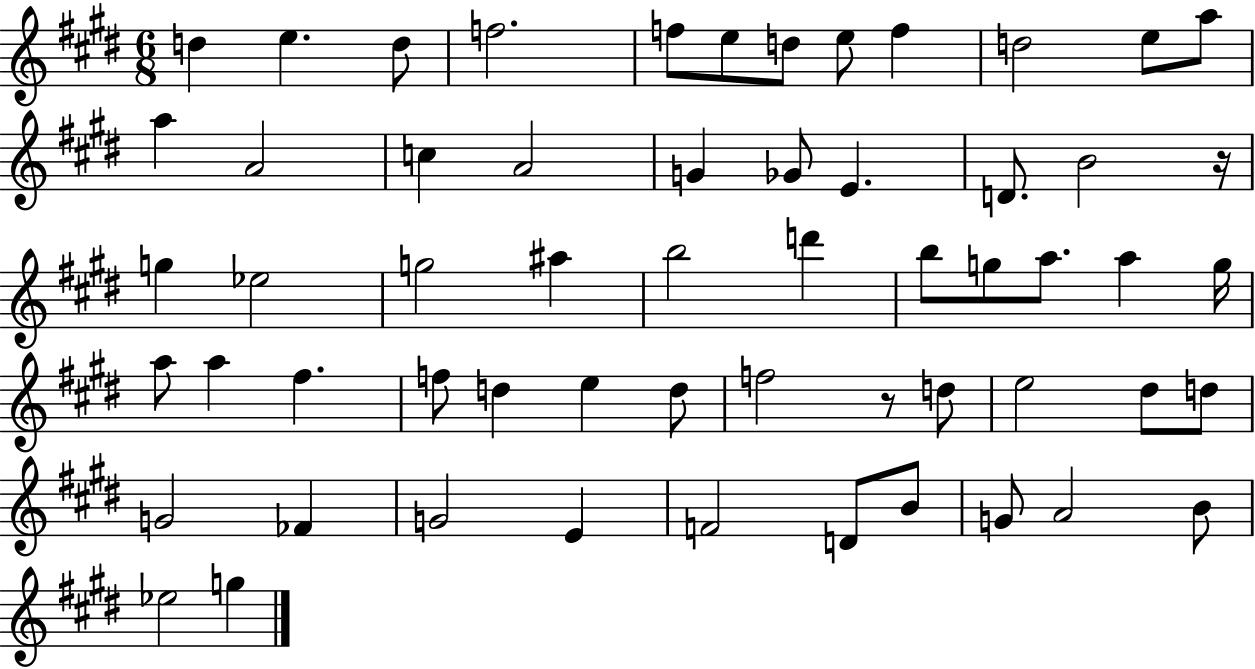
{
  \clef treble
  \numericTimeSignature
  \time 6/8
  \key e \major
  d''4 e''4. d''8 | f''2. | f''8 e''8 d''8 e''8 f''4 | d''2 e''8 a''8 | \break a''4 a'2 | c''4 a'2 | g'4 ges'8 e'4. | d'8. b'2 r16 | \break g''4 ees''2 | g''2 ais''4 | b''2 d'''4 | b''8 g''8 a''8. a''4 g''16 | \break a''8 a''4 fis''4. | f''8 d''4 e''4 d''8 | f''2 r8 d''8 | e''2 dis''8 d''8 | \break g'2 fes'4 | g'2 e'4 | f'2 d'8 b'8 | g'8 a'2 b'8 | \break ees''2 g''4 | \bar "|."
}